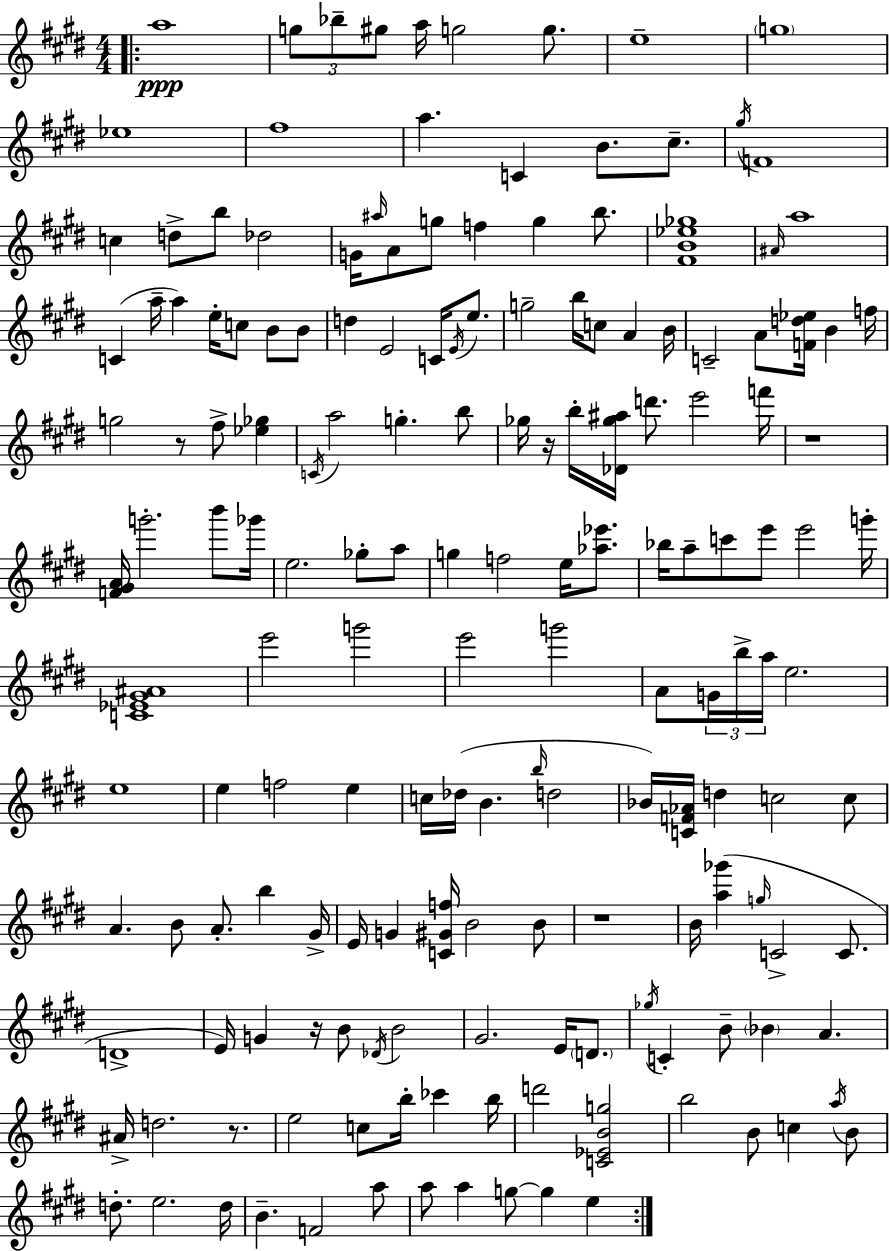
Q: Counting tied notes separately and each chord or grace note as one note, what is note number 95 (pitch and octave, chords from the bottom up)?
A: E5